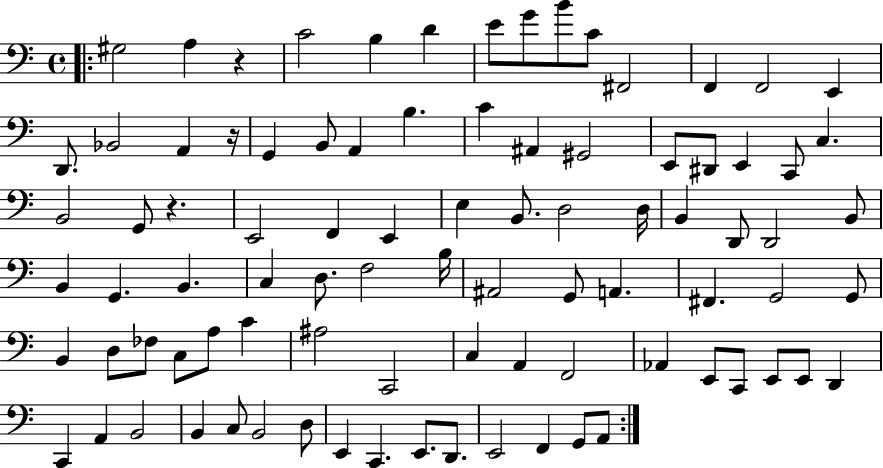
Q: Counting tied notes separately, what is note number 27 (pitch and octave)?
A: C2